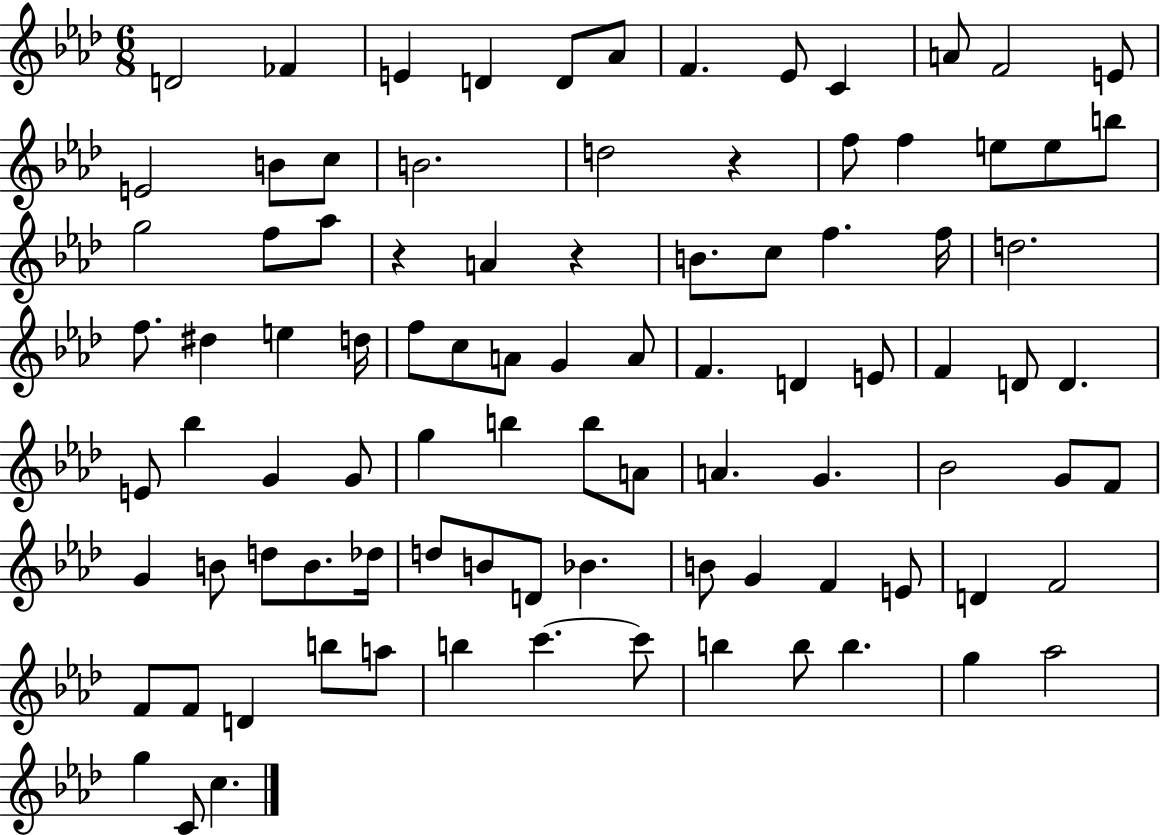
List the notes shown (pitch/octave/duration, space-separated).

D4/h Fb4/q E4/q D4/q D4/e Ab4/e F4/q. Eb4/e C4/q A4/e F4/h E4/e E4/h B4/e C5/e B4/h. D5/h R/q F5/e F5/q E5/e E5/e B5/e G5/h F5/e Ab5/e R/q A4/q R/q B4/e. C5/e F5/q. F5/s D5/h. F5/e. D#5/q E5/q D5/s F5/e C5/e A4/e G4/q A4/e F4/q. D4/q E4/e F4/q D4/e D4/q. E4/e Bb5/q G4/q G4/e G5/q B5/q B5/e A4/e A4/q. G4/q. Bb4/h G4/e F4/e G4/q B4/e D5/e B4/e. Db5/s D5/e B4/e D4/e Bb4/q. B4/e G4/q F4/q E4/e D4/q F4/h F4/e F4/e D4/q B5/e A5/e B5/q C6/q. C6/e B5/q B5/e B5/q. G5/q Ab5/h G5/q C4/e C5/q.